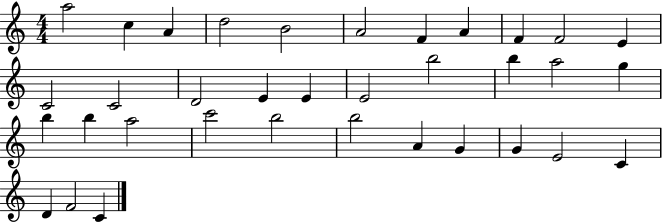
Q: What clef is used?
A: treble